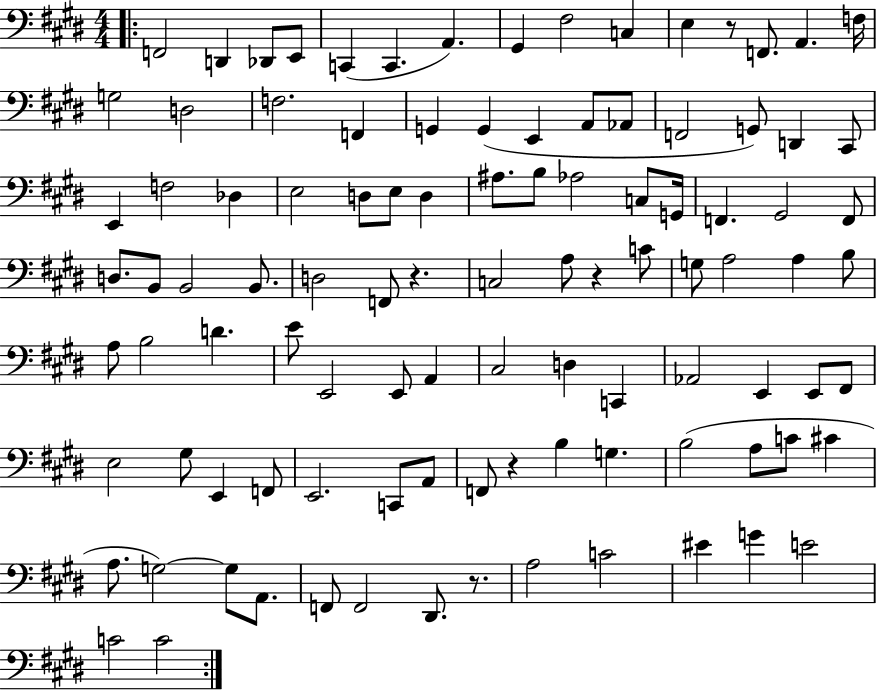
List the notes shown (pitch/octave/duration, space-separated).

F2/h D2/q Db2/e E2/e C2/q C2/q. A2/q. G#2/q F#3/h C3/q E3/q R/e F2/e. A2/q. F3/s G3/h D3/h F3/h. F2/q G2/q G2/q E2/q A2/e Ab2/e F2/h G2/e D2/q C#2/e E2/q F3/h Db3/q E3/h D3/e E3/e D3/q A#3/e. B3/e Ab3/h C3/e G2/s F2/q. G#2/h F2/e D3/e. B2/e B2/h B2/e. D3/h F2/e R/q. C3/h A3/e R/q C4/e G3/e A3/h A3/q B3/e A3/e B3/h D4/q. E4/e E2/h E2/e A2/q C#3/h D3/q C2/q Ab2/h E2/q E2/e F#2/e E3/h G#3/e E2/q F2/e E2/h. C2/e A2/e F2/e R/q B3/q G3/q. B3/h A3/e C4/e C#4/q A3/e. G3/h G3/e A2/e. F2/e F2/h D#2/e. R/e. A3/h C4/h E#4/q G4/q E4/h C4/h C4/h